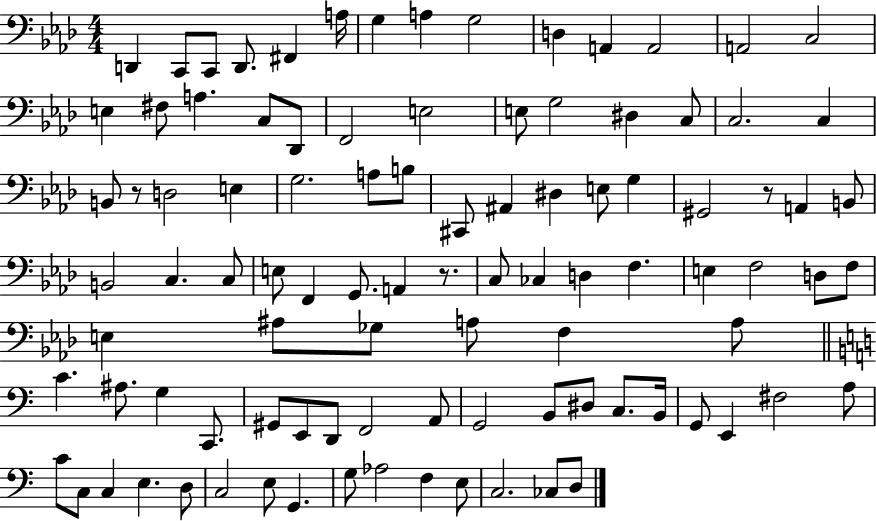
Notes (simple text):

D2/q C2/e C2/e D2/e. F#2/q A3/s G3/q A3/q G3/h D3/q A2/q A2/h A2/h C3/h E3/q F#3/e A3/q. C3/e Db2/e F2/h E3/h E3/e G3/h D#3/q C3/e C3/h. C3/q B2/e R/e D3/h E3/q G3/h. A3/e B3/e C#2/e A#2/q D#3/q E3/e G3/q G#2/h R/e A2/q B2/e B2/h C3/q. C3/e E3/e F2/q G2/e. A2/q R/e. C3/e Cb3/q D3/q F3/q. E3/q F3/h D3/e F3/e E3/q A#3/e Gb3/e A3/e F3/q A3/e C4/q. A#3/e. G3/q C2/e. G#2/e E2/e D2/e F2/h A2/e G2/h B2/e D#3/e C3/e. B2/s G2/e E2/q F#3/h A3/e C4/e C3/e C3/q E3/q. D3/e C3/h E3/e G2/q. G3/e Ab3/h F3/q E3/e C3/h. Cb3/e D3/e